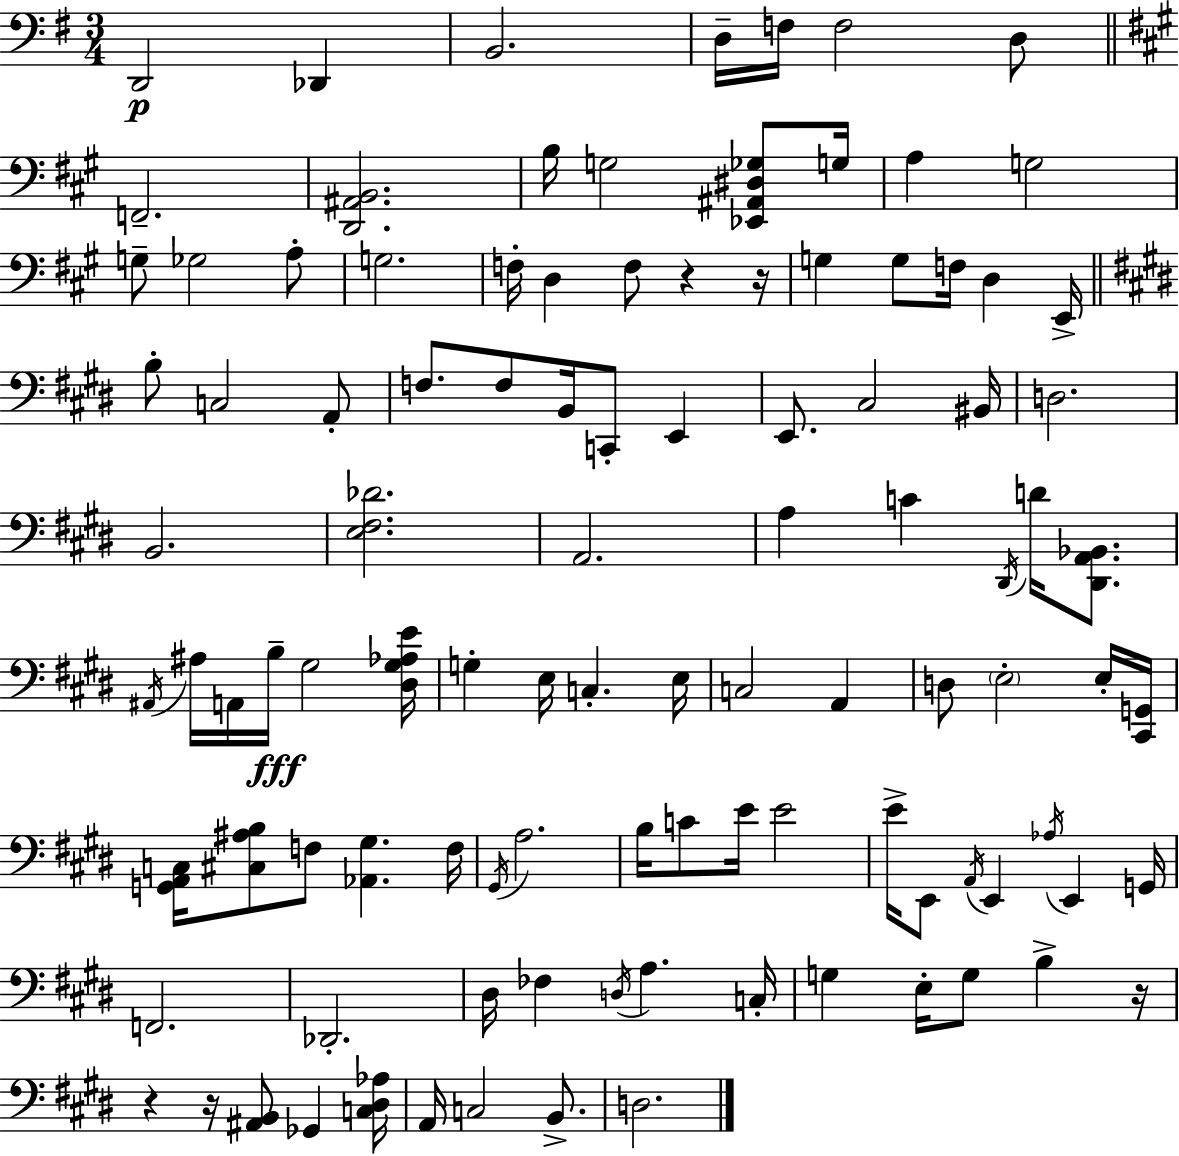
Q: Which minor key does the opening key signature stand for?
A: E minor